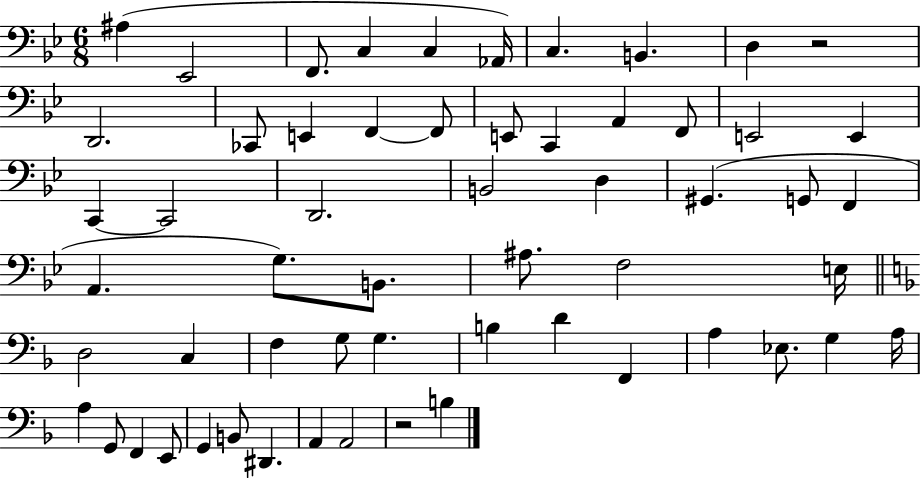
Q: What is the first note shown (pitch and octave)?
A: A#3